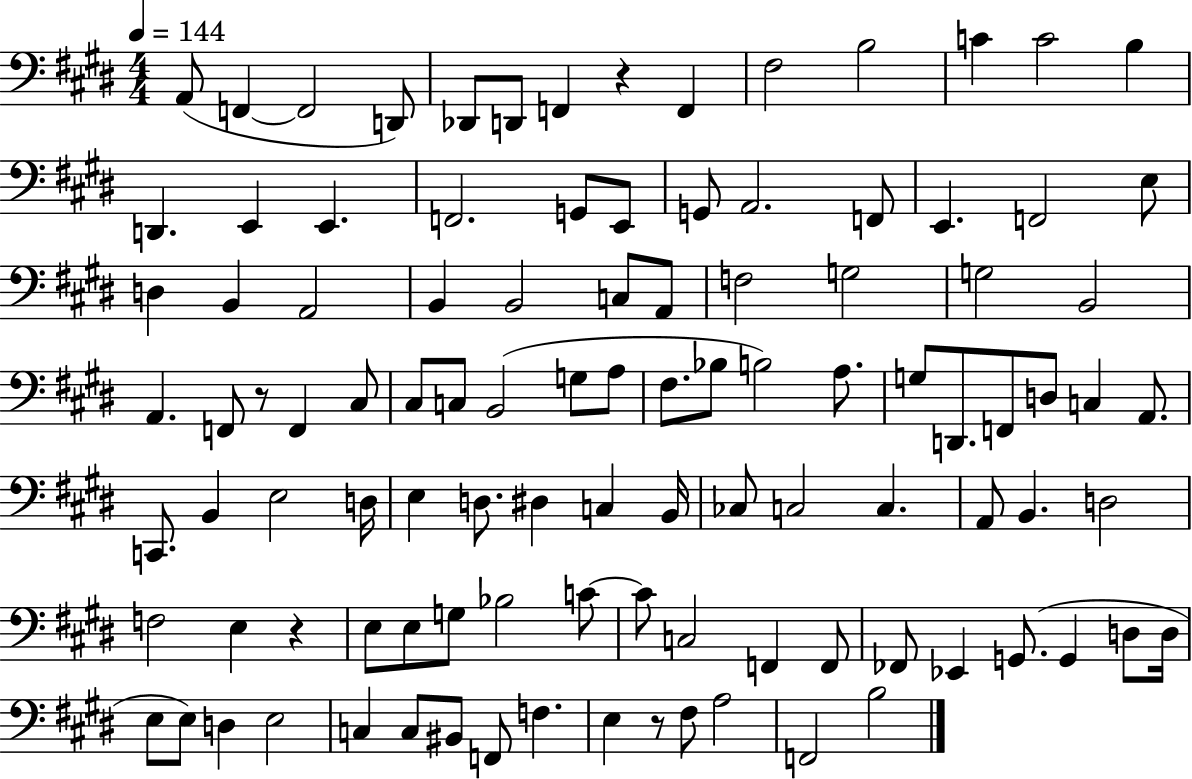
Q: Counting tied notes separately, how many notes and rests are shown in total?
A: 105